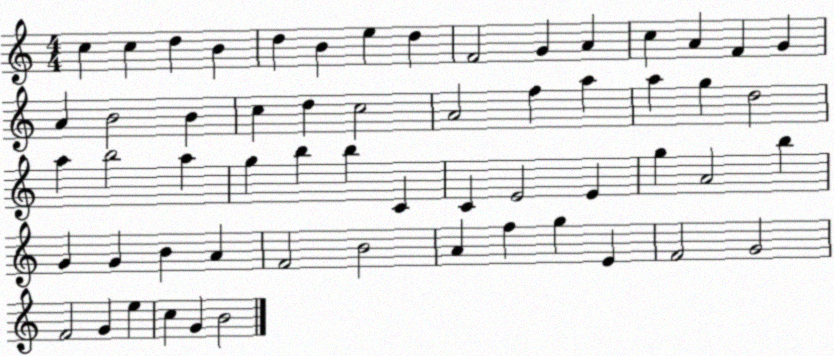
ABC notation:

X:1
T:
M:4/4
L:1/8
K:C
c2 c2 d2 B2 | d2 B2 e2 d2 | F4 G2 A2 | c2 A2 F2 G2 |
A2 B4 B2 | c2 d2 c4 | A4 f2 a2 | a2 g2 d4 |
a2 b4 a2 | g2 b2 b2 C2 | C2 E4 E2 | g2 A4 b2 |
G2 G2 B2 A2 | F4 B4 | A2 f2 g2 E2 | F4 G4 |
F4 G2 e2 | c2 G2 B4 |]